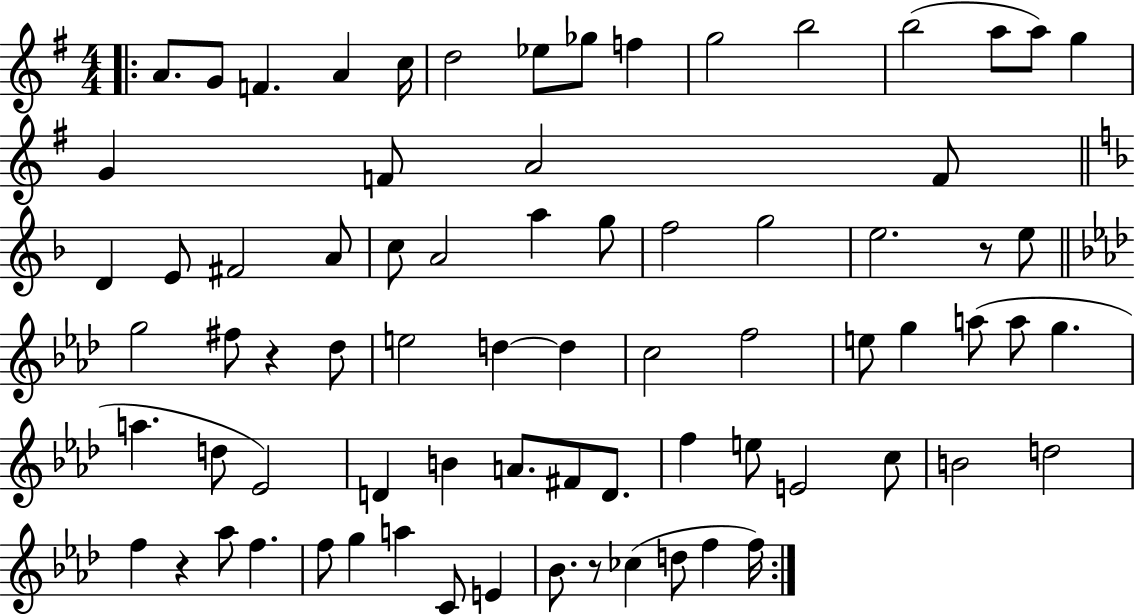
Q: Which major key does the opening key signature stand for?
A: G major